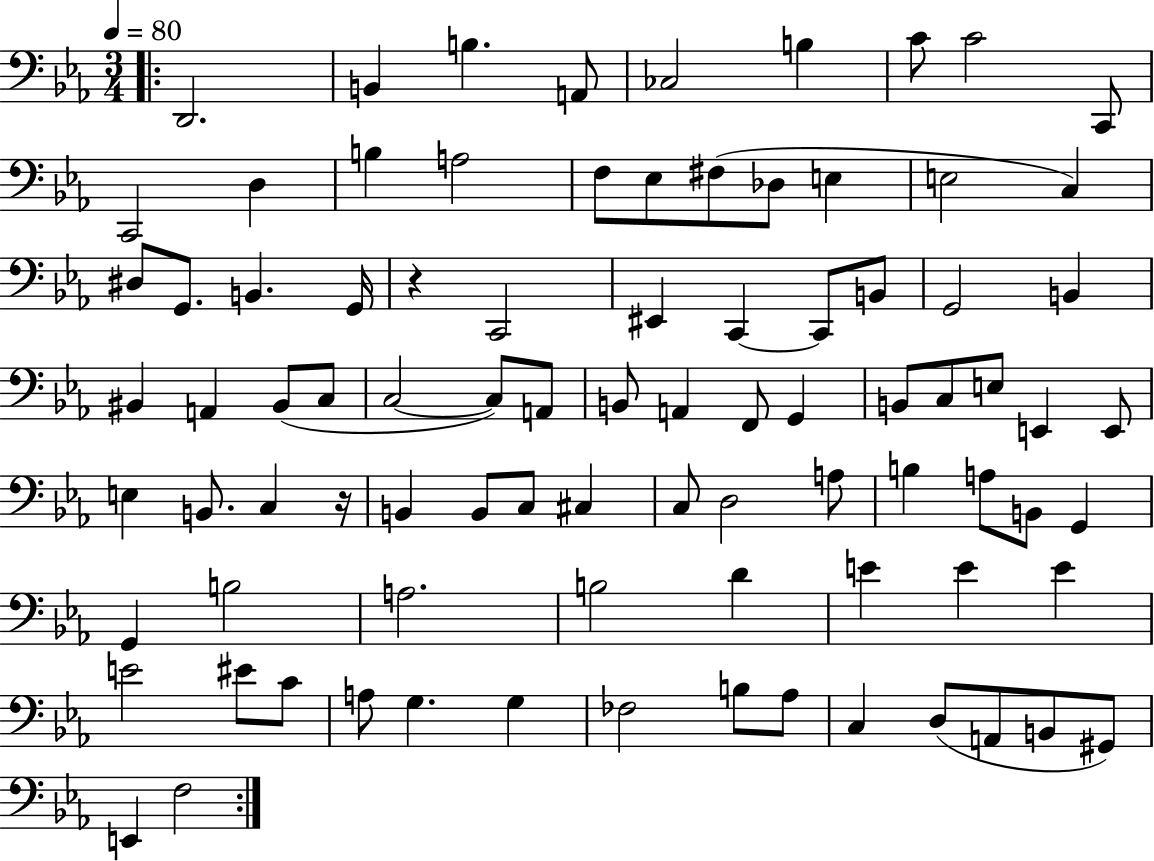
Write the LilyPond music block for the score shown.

{
  \clef bass
  \numericTimeSignature
  \time 3/4
  \key ees \major
  \tempo 4 = 80
  \repeat volta 2 { \bar ".|:" d,2. | b,4 b4. a,8 | ces2 b4 | c'8 c'2 c,8 | \break c,2 d4 | b4 a2 | f8 ees8 fis8( des8 e4 | e2 c4) | \break dis8 g,8. b,4. g,16 | r4 c,2 | eis,4 c,4~ c,8 b,8 | g,2 b,4 | \break bis,4 a,4 bis,8( c8 | c2~ c8) a,8 | b,8 a,4 f,8 g,4 | b,8 c8 e8 e,4 e,8 | \break e4 b,8. c4 r16 | b,4 b,8 c8 cis4 | c8 d2 a8 | b4 a8 b,8 g,4 | \break g,4 b2 | a2. | b2 d'4 | e'4 e'4 e'4 | \break e'2 eis'8 c'8 | a8 g4. g4 | fes2 b8 aes8 | c4 d8( a,8 b,8 gis,8) | \break e,4 f2 | }
}